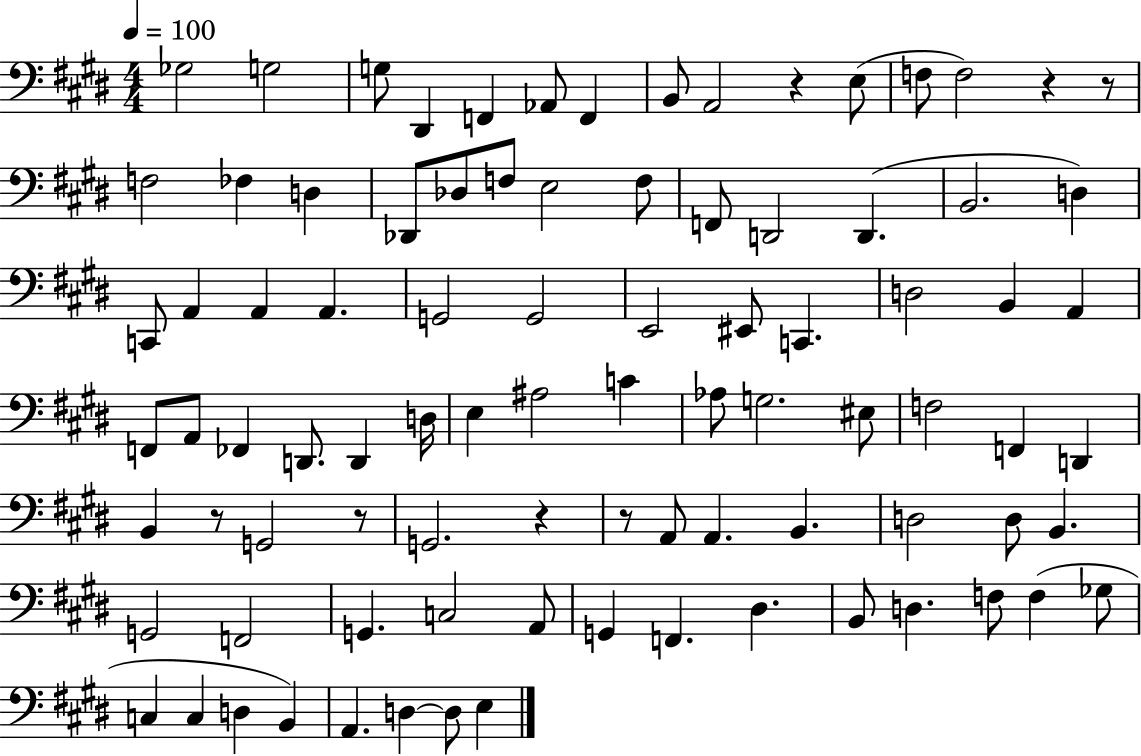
{
  \clef bass
  \numericTimeSignature
  \time 4/4
  \key e \major
  \tempo 4 = 100
  ges2 g2 | g8 dis,4 f,4 aes,8 f,4 | b,8 a,2 r4 e8( | f8 f2) r4 r8 | \break f2 fes4 d4 | des,8 des8 f8 e2 f8 | f,8 d,2 d,4.( | b,2. d4) | \break c,8 a,4 a,4 a,4. | g,2 g,2 | e,2 eis,8 c,4. | d2 b,4 a,4 | \break f,8 a,8 fes,4 d,8. d,4 d16 | e4 ais2 c'4 | aes8 g2. eis8 | f2 f,4 d,4 | \break b,4 r8 g,2 r8 | g,2. r4 | r8 a,8 a,4. b,4. | d2 d8 b,4. | \break g,2 f,2 | g,4. c2 a,8 | g,4 f,4. dis4. | b,8 d4. f8 f4( ges8 | \break c4 c4 d4 b,4) | a,4. d4~ d8 e4 | \bar "|."
}